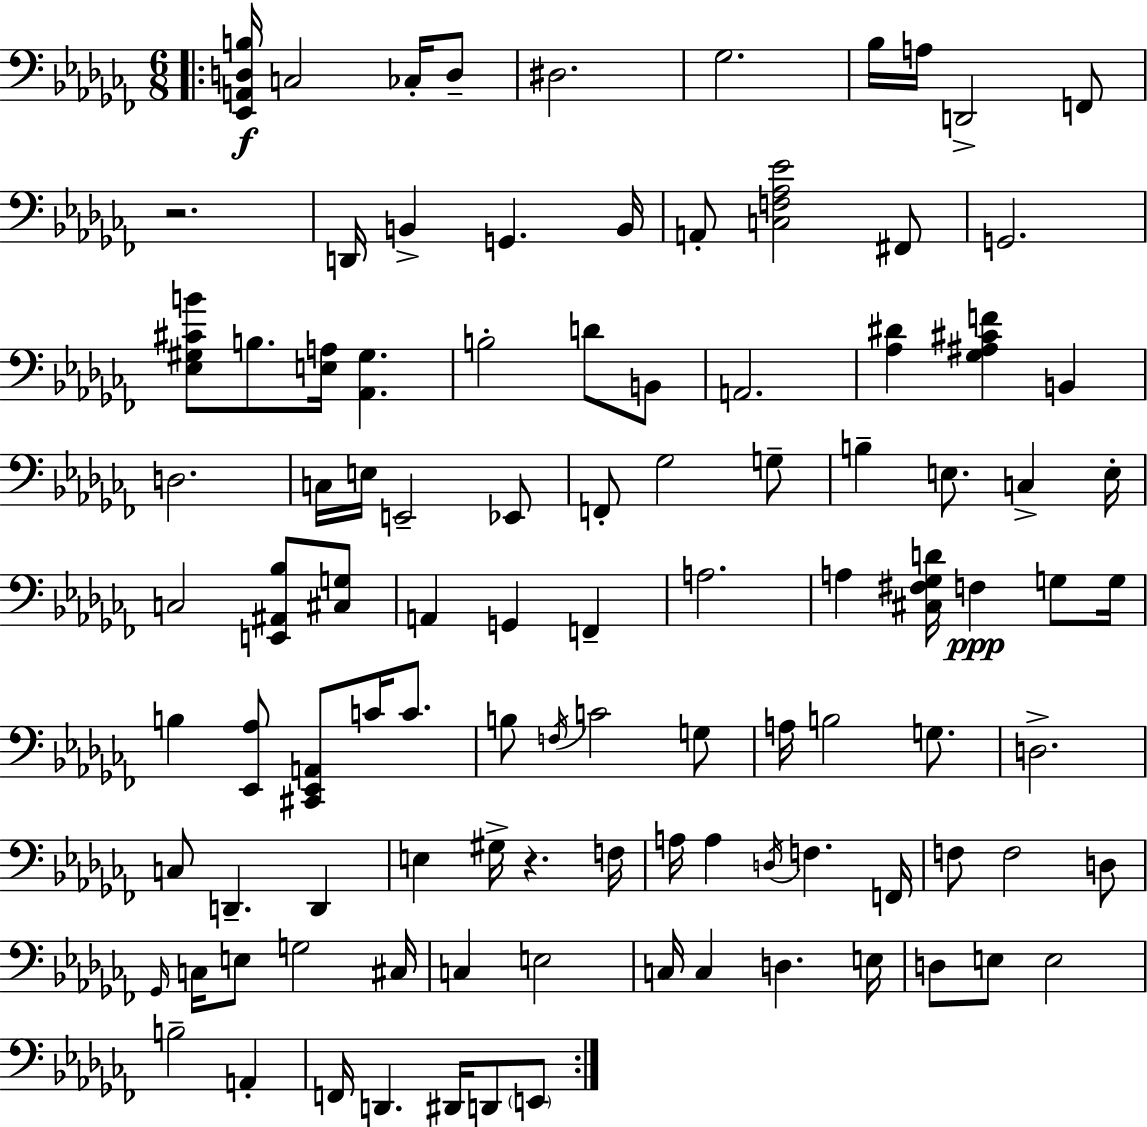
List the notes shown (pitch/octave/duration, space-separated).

[Eb2,A2,D3,B3]/s C3/h Cb3/s D3/e D#3/h. Gb3/h. Bb3/s A3/s D2/h F2/e R/h. D2/s B2/q G2/q. B2/s A2/e [C3,F3,Ab3,Eb4]/h F#2/e G2/h. [Eb3,G#3,C#4,B4]/e B3/e. [E3,A3]/s [Ab2,G#3]/q. B3/h D4/e B2/e A2/h. [Ab3,D#4]/q [Gb3,A#3,C#4,F4]/q B2/q D3/h. C3/s E3/s E2/h Eb2/e F2/e Gb3/h G3/e B3/q E3/e. C3/q E3/s C3/h [E2,A#2,Bb3]/e [C#3,G3]/e A2/q G2/q F2/q A3/h. A3/q [C#3,F#3,Gb3,D4]/s F3/q G3/e G3/s B3/q [Eb2,Ab3]/e [C#2,Eb2,A2]/e C4/s C4/e. B3/e {F3/s} C4/h G3/e A3/s B3/h G3/e. D3/h. C3/e D2/q. D2/q E3/q G#3/s R/q. F3/s A3/s A3/q {D3/s} F3/q. F2/s F3/e F3/h D3/e {Gb2/s} C3/s E3/e G3/h C#3/s C3/q E3/h C3/s C3/q D3/q. E3/s D3/e E3/e E3/h B3/h A2/q F2/s D2/q. D#2/s D2/e E2/e